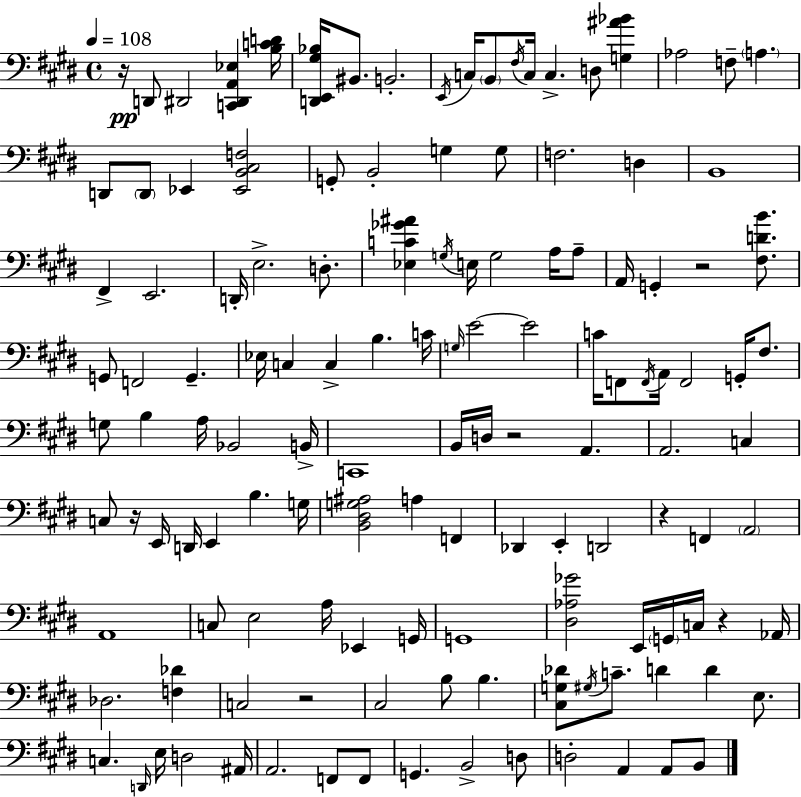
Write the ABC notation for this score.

X:1
T:
M:C
L:1/8
Q:1/4=108
K:E clef=bass
!pp!z/2 =D,, ^D,,4 [=C,,^D,,A,,_E,]2 [B,=C=D]/2 | [=D,,E,,G,_B,]/2 ^B,,3/2 .=B,,6 | {/E,,/2} =C,/2 B,, {/F,/2} =C,/2 !accent!=C,3 =D, [=G,^A_B]2 | _A,4 !tenuto!=F, =A,3 |
=D,, =D,, _E,,2 [_E,,B,,C,=F,]4 | .=G,, .B,,4 =G,2 =G, | =F,6 =D,2 | B,,8 |
!accent!F,,2 E,,6 | .=D,,/2 !accent!E,6 .=D,3/2 | [_E,=C_G^A]2 {/=G,/2} =E,/2 =G,4 =A,/2 !tenuto!=A, | A,,/2 .=G,,2 z4 [F,=DB]3/2 |
=G,, =F,,4 !tenuto!=G,,3 | _E,/2 =C,2 !accent!=C,2 B,3 =C/2 | {=G,/2} E4- E4 | =C/2 =F,, {/=F,,/2} A,,/2 =F,,4 .=G,,/2 ^F,3/2 |
=G, B,2 A,/2 _B,,4 !accent!=B,,/2 | =C,,8 | B,,/2 =D,/2 z4 A,,3 | A,,6 =C,2 |
=C, z/2 E,,/2 =D,,/2 E,,2 B,3 =G,/2 | [B,,D,=G,^A,]4 =A,2 =F,,2 | _D,,2 .E,,2 =D,,4 | z2 =F,,2 A,,4 |
A,,8 | =C, E,4 A,/2 _E,,2 =G,,/2 | =G,,8 | [D,_A,_G]4 E,,/2 =G,,/2 =C,/2 z2 _A,,/2 |
_D,6 [=F,_D]2 | =C,4 z4 | C,4 B, B,3 | [C,=G,_D] {/^G,/2} !tenuto!=C3/2 =D2 =D2 E,3/2 |
=C,3 {=D,,/2} E,/2 =D,4 ^A,,/2 | A,,6 =F,, =F,, | =G,,3 !accent!B,,4 =D, | .=D,4 A,,2 A,, B,, |]